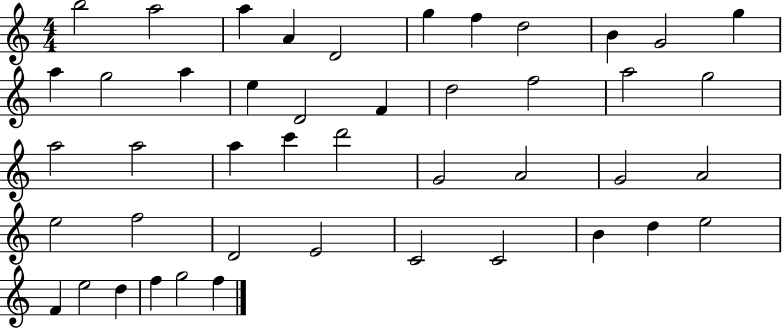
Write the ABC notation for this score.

X:1
T:
M:4/4
L:1/8
K:C
b4 a4 | a2 A2 D4 | g2 f2 d4 | B2 G4 g2 |
a2 g4 a2 | e2 D4 F2 | d4 f4 | a4 g4 |
a4 a4 | a2 c'2 d'4 | G4 A4 | G4 A4 |
e4 f4 | D4 E4 | C4 C4 | B2 d2 e4 |
F2 e4 d2 | f2 g4 f2 |]